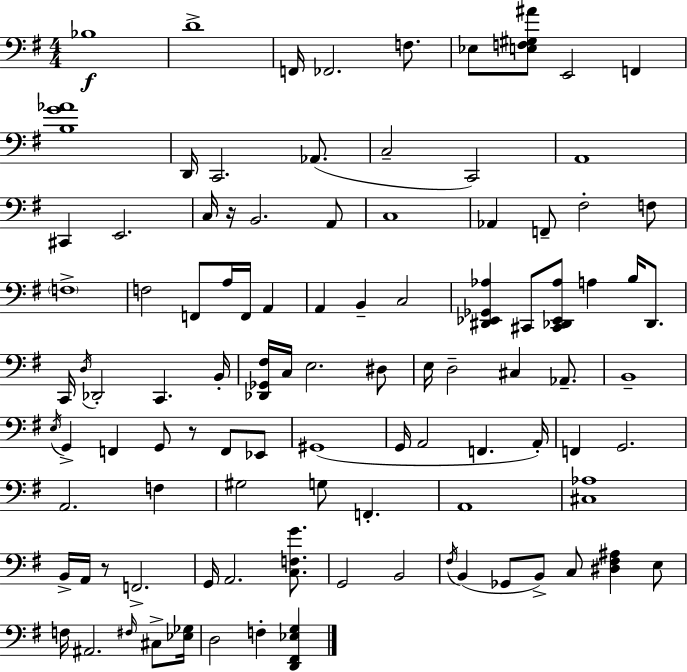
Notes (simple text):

Bb3/w D4/w F2/s Fb2/h. F3/e. Eb3/e [E3,F3,G#3,A#4]/e E2/h F2/q [B3,G4,Ab4]/w D2/s C2/h. Ab2/e. C3/h C2/h A2/w C#2/q E2/h. C3/s R/s B2/h. A2/e C3/w Ab2/q F2/e F#3/h F3/e F3/w F3/h F2/e A3/s F2/s A2/q A2/q B2/q C3/h [D#2,Eb2,Gb2,Ab3]/q C#2/e [C#2,Db2,Eb2,Ab3]/e A3/q B3/s Db2/e. C2/s {D3/s} Db2/h C2/q. B2/s [Db2,Gb2,F#3]/s C3/s E3/h. D#3/e E3/s D3/h C#3/q Ab2/e. B2/w {E3/s} G2/q F2/q G2/e R/e F2/e Eb2/e G#2/w G2/s A2/h F2/q. A2/s F2/q G2/h. A2/h. F3/q G#3/h G3/e F2/q. A2/w [C#3,Ab3]/w B2/s A2/s R/e F2/h. G2/s A2/h. [C3,F3,G4]/e. G2/h B2/h {F#3/s} B2/q Gb2/e B2/e C3/e [D#3,F#3,A#3]/q E3/e F3/s A#2/h. {F#3/s} C#3/e [Eb3,Gb3]/s D3/h F3/q [D2,F#2,Eb3,G3]/q